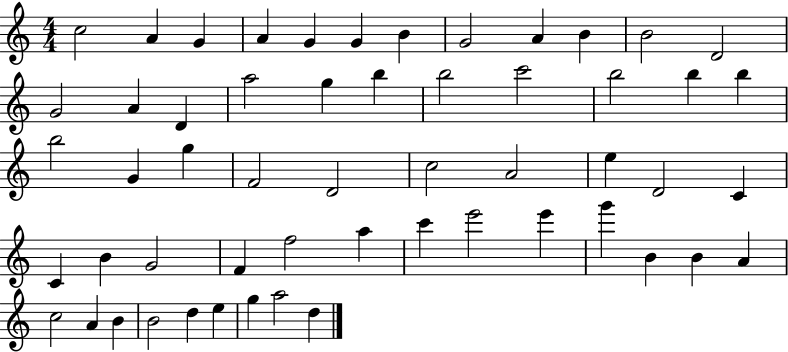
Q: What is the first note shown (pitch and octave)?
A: C5